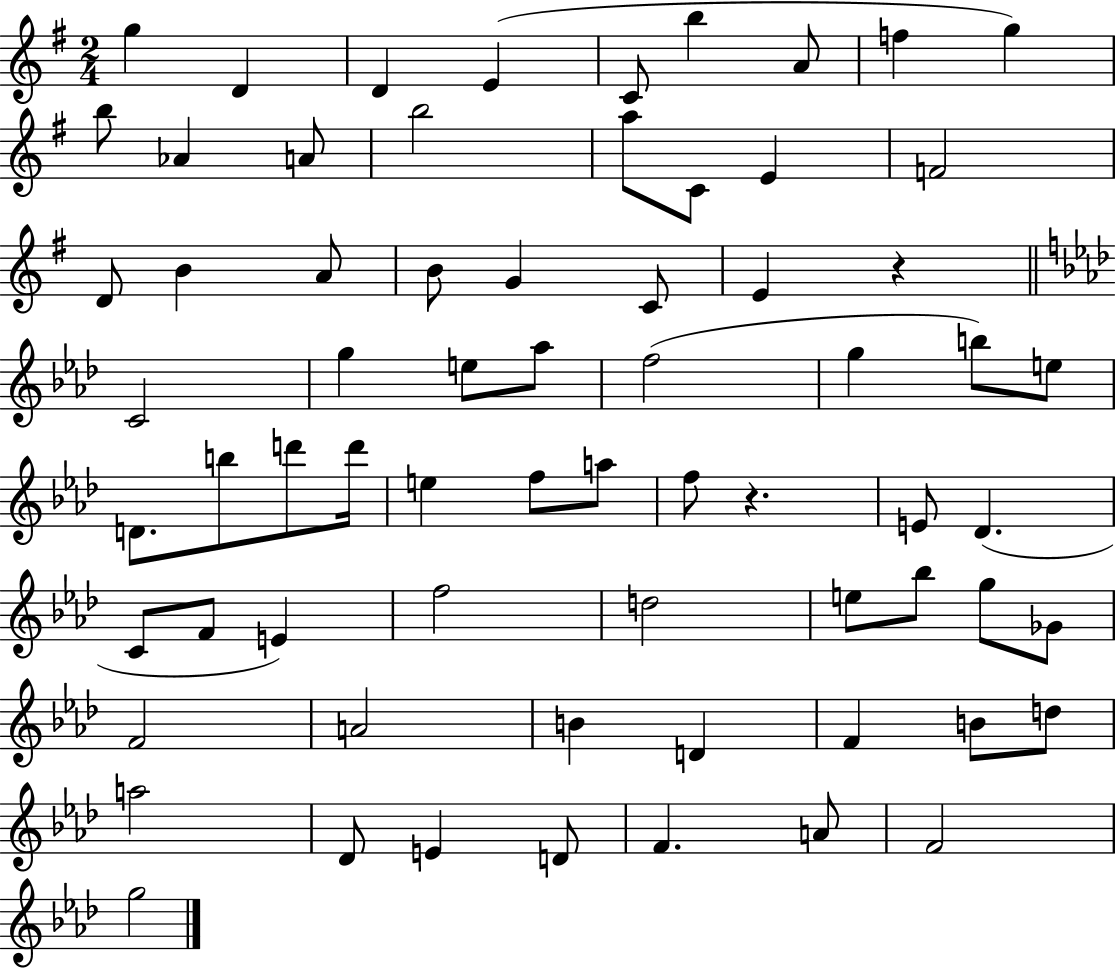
X:1
T:
M:2/4
L:1/8
K:G
g2 D2 | D2 (E2 | C b2 A | =f2 g2) |
b _A2 =A | b4 | a C E2 | =F4 |
D B2 A | B G2 C | E2 z2 ||
K:Ab
C4 | g2 =e a | (f4 | g2 =b) =e |
=D3/2 =b =d' =d'/2 | =e2 f =a | f z3 | =E (D3 |
C F =E2) | f4 | =d4 | =e b g _G |
F4 | =A4 | =B2 =D2 | F2 =B =d |
=a4 | D =E2 =D | F3 =A | F4 |
g4 |]